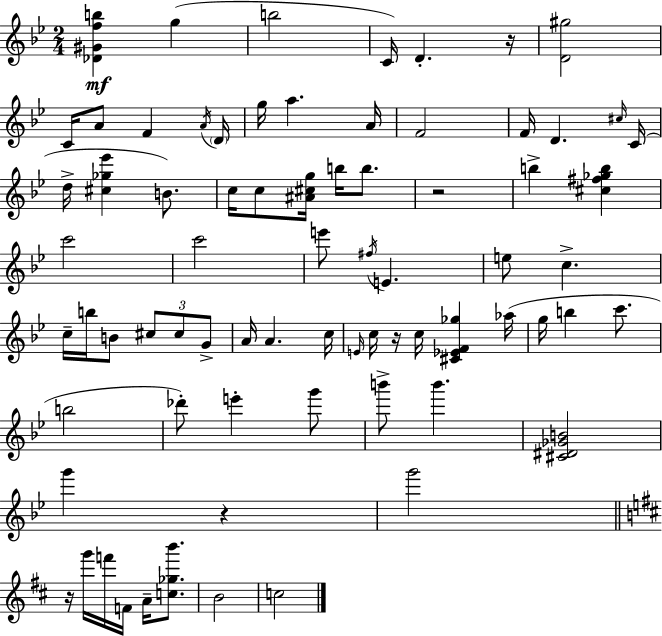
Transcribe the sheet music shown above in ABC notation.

X:1
T:
M:2/4
L:1/8
K:Gm
!mf![_D^Gf=b]2 (=g2 | =b4 | C/2) .D3 z/2 | [D^g]4 |
C/2 A F2 {/A/2} D/2 | g/2 a3 A/2 | F4 | F/2 D3 {^c/2} (=C/2 |
!accent!d/2 [^c_ge']2 =B3/2) | c/2 c [^A^cg]/2 =b/2 =b3/2 | z4 | !accent!=b2 [^c^f_g=b]2 |
c'4 | c'4 | =e' {/^f/2} =E3 | =e !accent!c3 |
!tenuto!c/2 =b/2 =B (3^c ^c !accent!G | A/2 A3 c/2 | {=E/2} c/2 z/2 c/2 [^C_EF_g]2 (_a/2 | g/2 =b2 c'3/2 |
=b4 | ._d') .=e'2 g' | !accent!=b' =b'3 | [^C^D_G=B]4 |
g'2 z2 | g'4 ||
K:D
z/2 g'/2 =f'/2 =F/2 !tenuto!A/2 [=c_gb']3/2 | B4 | =c4 |]